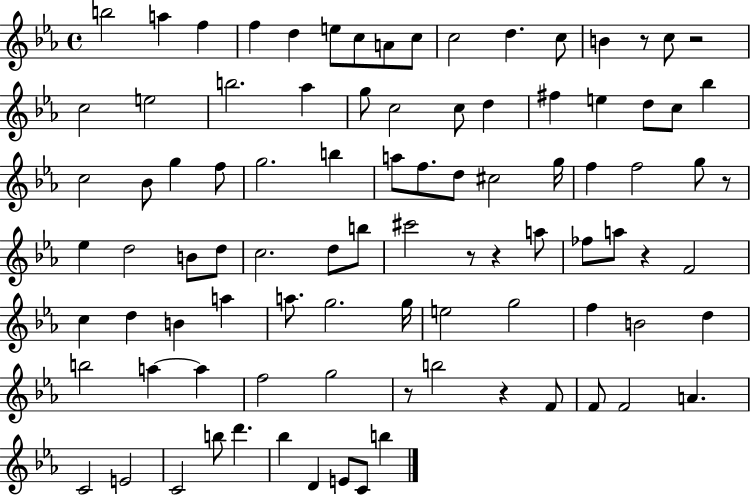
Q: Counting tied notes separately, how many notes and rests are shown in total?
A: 93